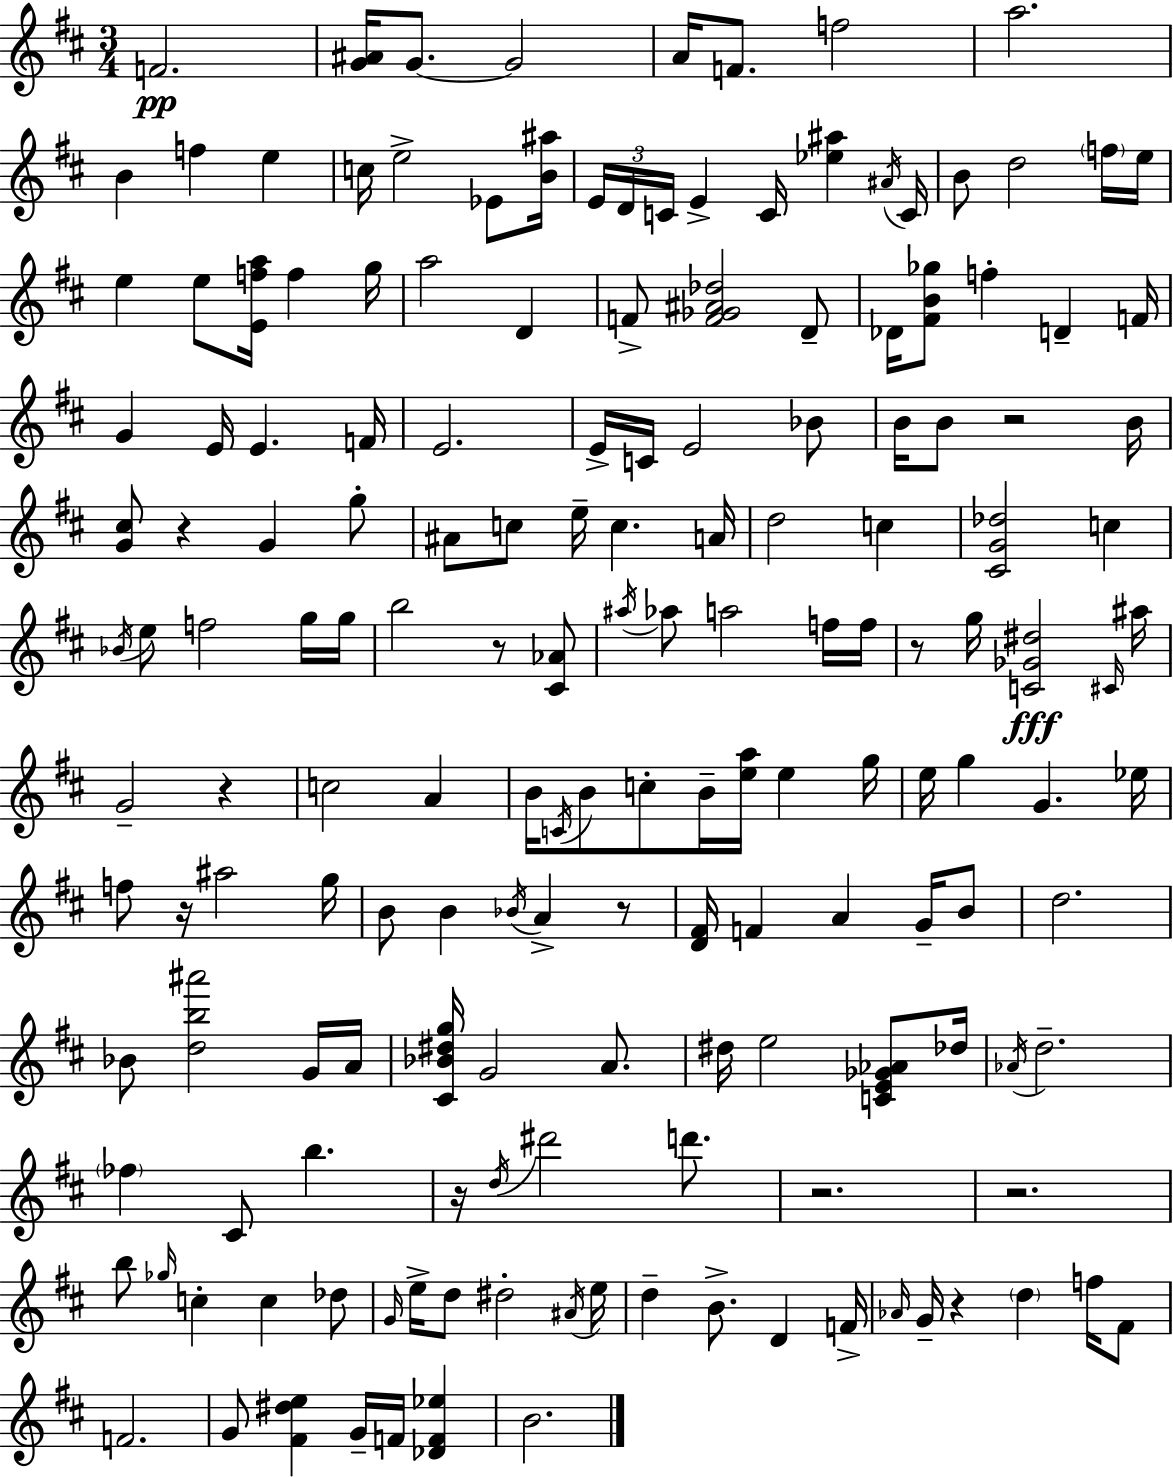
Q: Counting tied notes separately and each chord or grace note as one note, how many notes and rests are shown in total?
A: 167